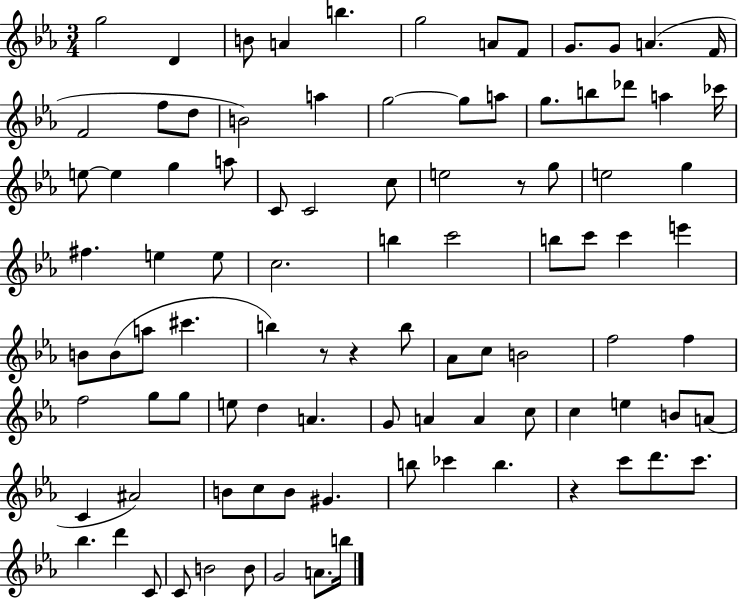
X:1
T:
M:3/4
L:1/8
K:Eb
g4 D2 | =B =A2 =b3 | g4 =A F | G3/2 G (=A3 F/2 |
F4 f d | =B4) =a2 | g4- g =a | g3/2 =b _d' =a2 _c'/2 |
=e- =e2 g2 =a | C C4 c | =e4 z g | =e4 g2 |
^f3 =e2 =e | c6 | =b2 c'4 | =b c' c'2 =e'2 |
=B (=B =a ^c'3 | =b2) z z2 =b | A c =B4 | f4 f2 |
f4 g g | =e d2 =A3 | G =A2 =A2 c | c2 =e2 =B (=A |
C2 ^A4) | =B c =B ^G3 | =b _c'2 =b3 | z2 c' d'3/2 c'3/2 |
b3 d'2 C | C =B4 =B | G4 =A3/2 =b/2 |]